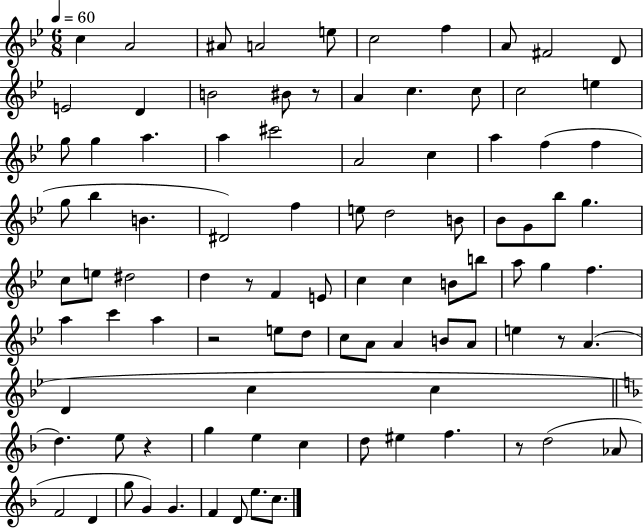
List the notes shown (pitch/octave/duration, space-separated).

C5/q A4/h A#4/e A4/h E5/e C5/h F5/q A4/e F#4/h D4/e E4/h D4/q B4/h B#4/e R/e A4/q C5/q. C5/e C5/h E5/q G5/e G5/q A5/q. A5/q C#6/h A4/h C5/q A5/q F5/q F5/q G5/e Bb5/q B4/q. D#4/h F5/q E5/e D5/h B4/e Bb4/e G4/e Bb5/e G5/q. C5/e E5/e D#5/h D5/q R/e F4/q E4/e C5/q C5/q B4/e B5/e A5/e G5/q F5/q. A5/q C6/q A5/q R/h E5/e D5/e C5/e A4/e A4/q B4/e A4/e E5/q R/e A4/q. D4/q C5/q C5/q D5/q. E5/e R/q G5/q E5/q C5/q D5/e E#5/q F5/q. R/e D5/h Ab4/e F4/h D4/q G5/e G4/q G4/q. F4/q D4/e E5/e. C5/e.